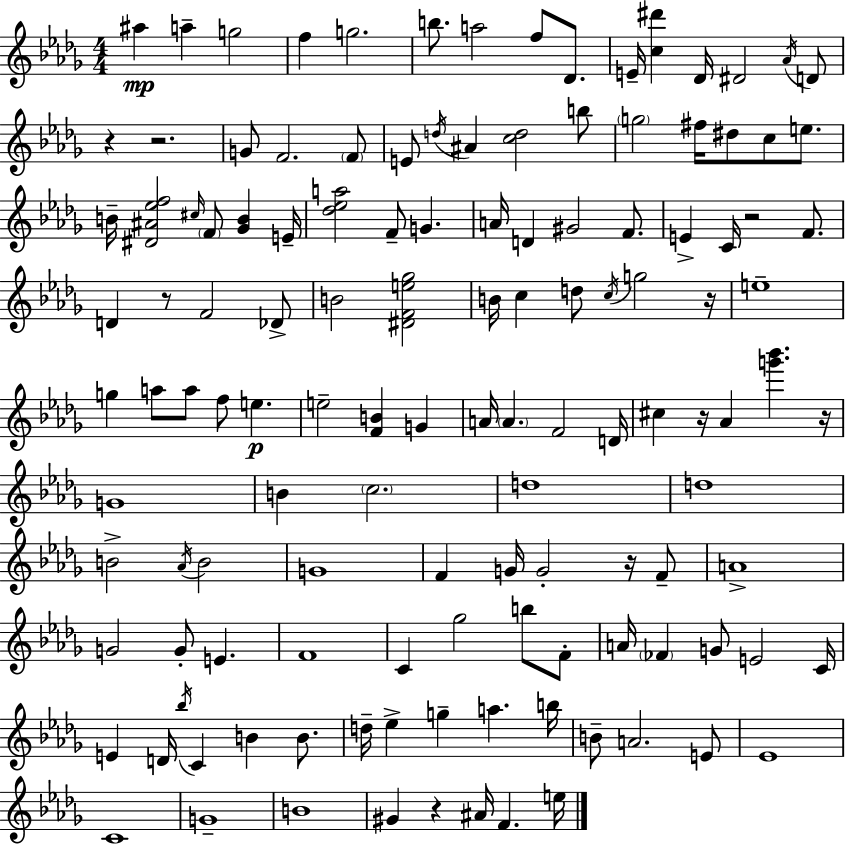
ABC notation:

X:1
T:
M:4/4
L:1/8
K:Bbm
!mp!^a2 !tenuto!=a2 =g4 | f2 =g6 | =b3/2 =a4 f D3/2 | !tenuto!=E/2 [c^d']2 _D/2 ^D4 {/A/2} =D |
z2 z6 | =G F6 F | =E {/=d/2} ^A2 [c=d]4 =b | =g4 ^f/2 ^d c =e3/2 |
!tenuto!=B/2 [^D^Aef]4 {^c/2} F [G=B]2 !tenuto!=E/2 | [de=a]4 !tenuto!F =G3 | =A/2 =D2 ^G4 F3/2 | !accent!=E2 C/2 z4 F3/2 |
=D2 z F4 !accent!_D | =B4 [^DF=eg]4 | =B/2 c2 =d {/c/2} =g4 z/2 | !tenuto!=e8 |
=g2 =a =a f !p!=e3 | !tenuto!=e4 [F=B]2 =G2 | =A/2 =A3 F4 =D/2 | ^c2 z/2 A2 [=g'b']3 z/2 |
=G8 | =B2 c6 | =d8 | =d8 |
!accent!=B4 {/A/2} =B4 | =G8 | F2 =G/2 .=G4 z/2 !tenuto!F | !accent!=A8 |
=G4 .=G =E3 | F8 | C2 g4 =b .F | =A/2 _F2 =G =E4 C/2 |
=E2 =D/2 {/b/2} C2 =B2 =B3/2 | !tenuto!=d/2 !accent!e2 !tenuto!=g2 =a3 =b/2 | !tenuto!=B =A6 =E | E8 |
C8 | !tenuto!=G8 | =B8 | ^G2 z2 ^A/2 F3 =e/2 |]